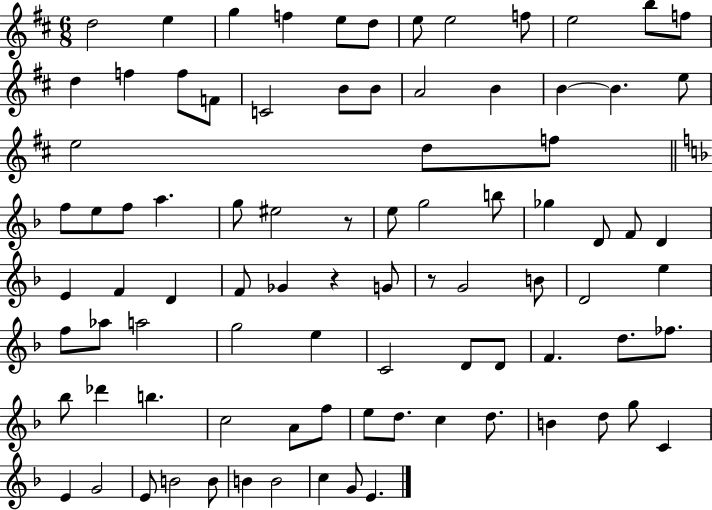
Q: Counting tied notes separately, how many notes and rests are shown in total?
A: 88